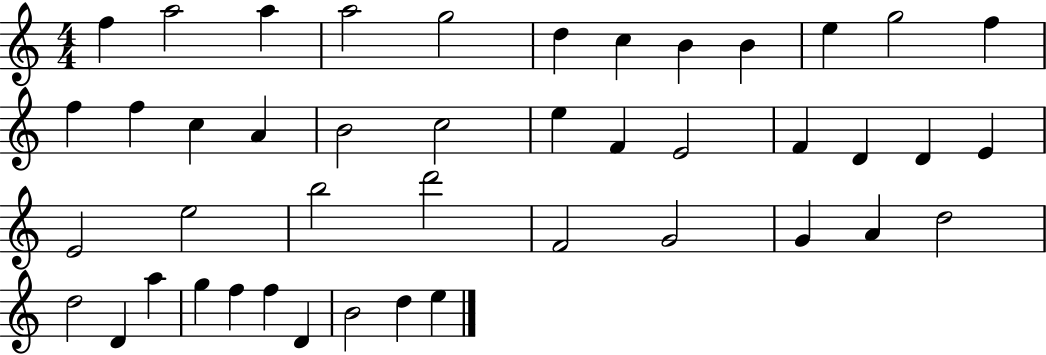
X:1
T:
M:4/4
L:1/8
K:C
f2 a4 a2 | a4 g4 | d2 c2 B2 B2 | e2 g4 f2 |
f2 f2 c2 A2 | B4 c4 | e2 F2 E4 | F2 D2 D2 E2 |
E4 e4 | b4 d'4 | F4 G4 | G2 A2 d4 |
d4 D2 a2 | g2 f2 f2 D2 | B4 d2 e2 |]